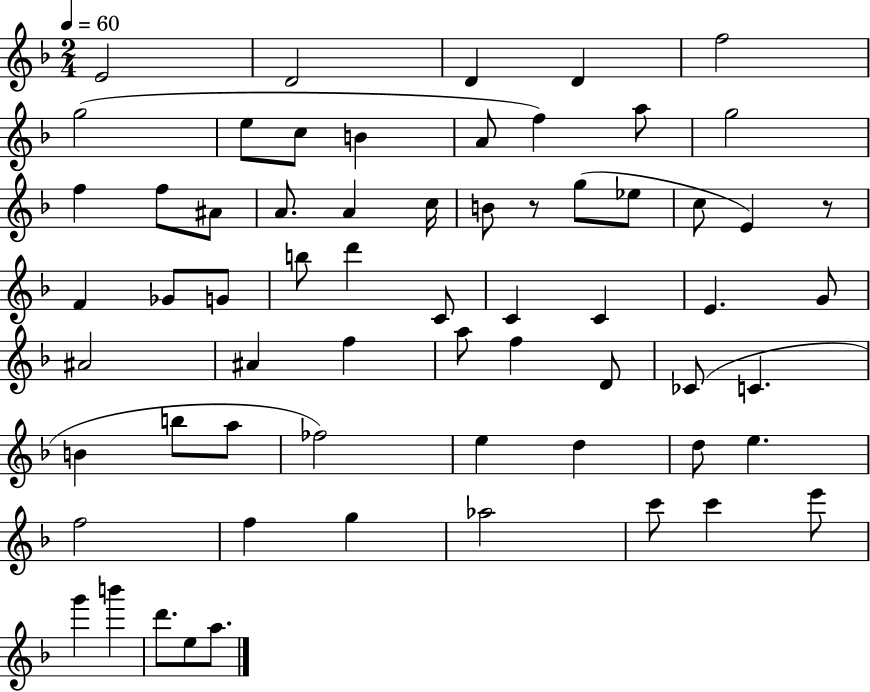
X:1
T:
M:2/4
L:1/8
Q:1/4=60
K:F
E4 | D4 | D2 D2 | f4 |
(g4 | e c =B2 | A f2) a | g4 |
f2 f ^A | A3/2 A2 c/2 | =B z (g _e | c E2) z |
F2 _G =G | =b d'2 C | C2 C2 | E3 G |
^A4 | ^A2 f2 | a f2 D | (_C =C3 |
=B2 =b a | _f4) | e2 d2 | d e3 |
f4 | f2 g2 | _a4 | c' c'2 e' |
g'2 =b'2 | d'3/2 e a3/2 |]